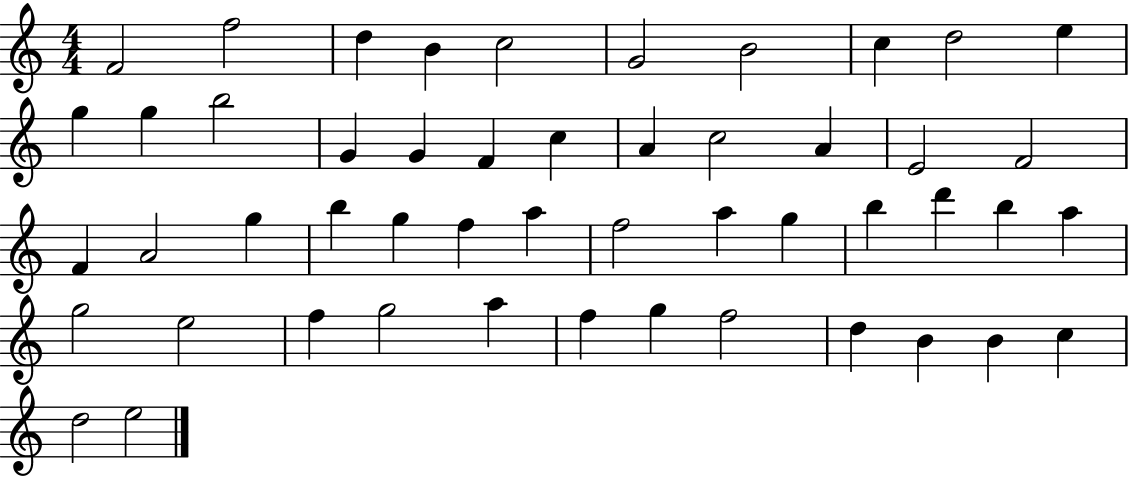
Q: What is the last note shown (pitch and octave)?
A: E5